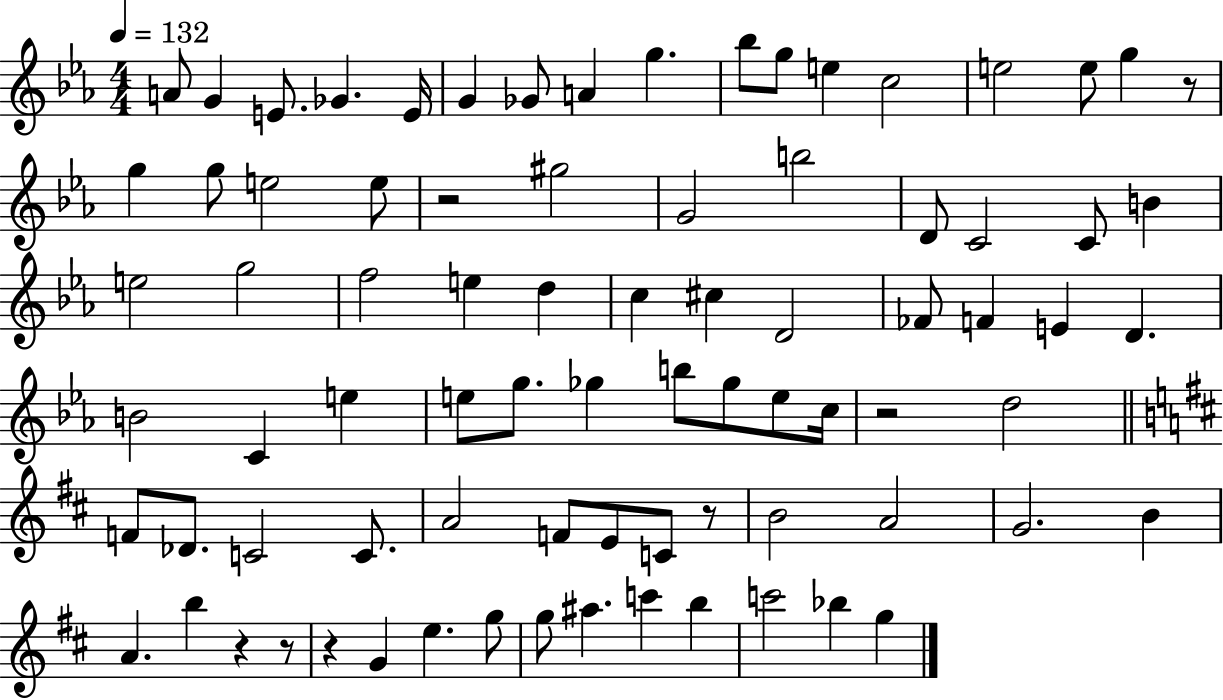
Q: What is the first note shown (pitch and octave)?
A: A4